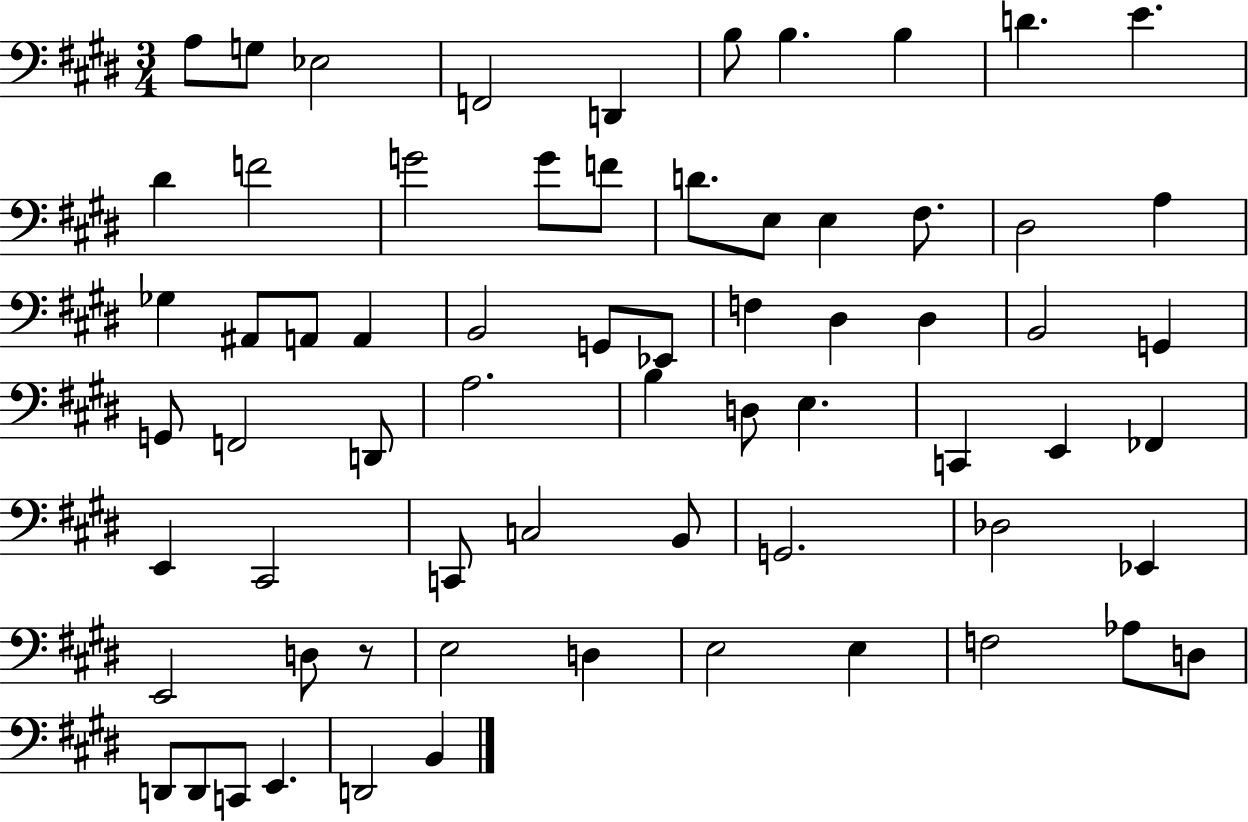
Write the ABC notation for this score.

X:1
T:
M:3/4
L:1/8
K:E clef=bass
A, =G, _E,4 | =F,,4 =D,,2 | B, B,3 B,2 | =D3 E3 |
D2 =F4 | =G4 =G =F | =D3/2 E, E,2 F,3/2 | D,4 A,2 |
_G,2 ^A,, =A,, =A,,2 | B,,4 =G,, _E,, | =F,2 D,2 D,2 | B,,4 =G,,2 |
=G,, =F,,4 =D,, | A,6 | B,2 =D, E,3 | =C,,2 E,,2 _F,,2 |
E,,2 C,,4 | =C,, =C,4 B,, | =G,,6 | _D,4 _E,,2 |
E,,4 =D, z | E,4 =D,2 | E,4 E,2 | =F,4 _A, =D, |
=D,, =D,, =C,, E,,3 | =D,,4 B,,2 |]